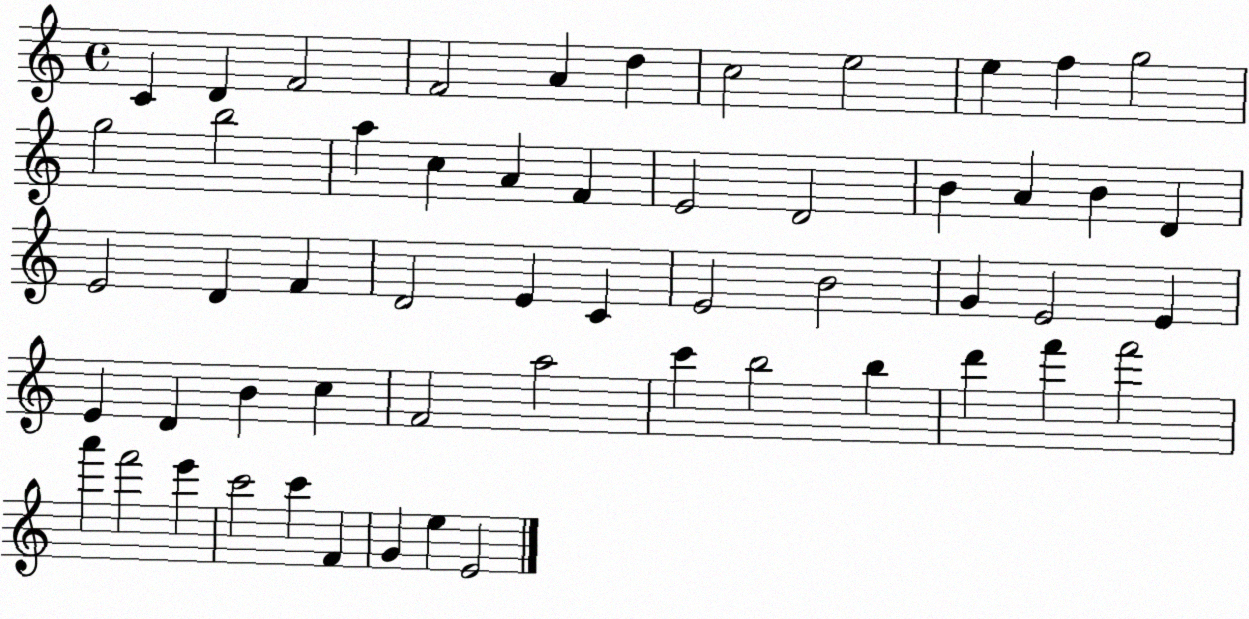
X:1
T:
M:C
L:1/8
K:C
C2 D2 F4 | F4 A2 d2 | c4 e4 | e2 f2 g4 |
g4 b4 | a2 c2 A2 F2 | E4 D4 | B2 A2 B2 D2 |
E4 D2 F2 | D4 E2 C2 | E4 B4 | G2 E4 E2 |
E2 D2 B2 c2 | F4 a4 | c'2 b4 b2 | d'2 f'2 f'4 |
a'2 f'4 e'2 | c'4 c'2 F2 | G2 e2 E4 |]